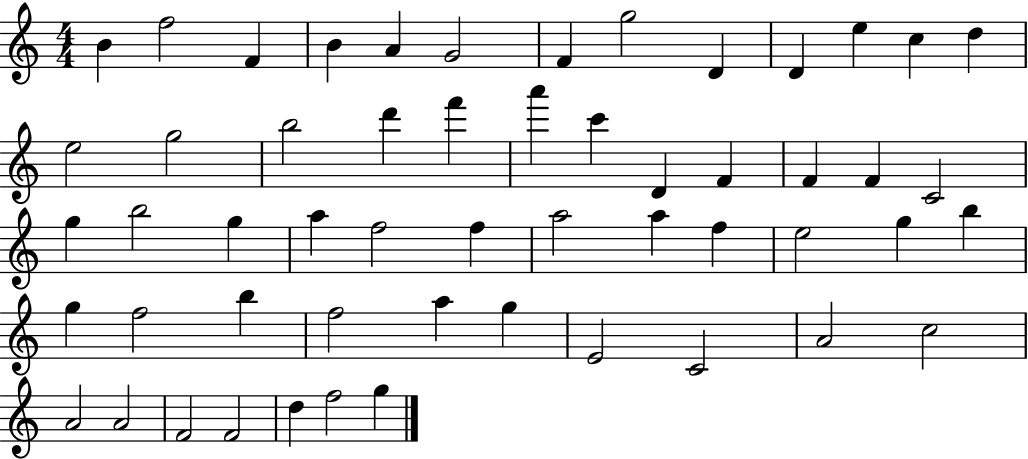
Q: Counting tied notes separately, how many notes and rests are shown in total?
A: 54